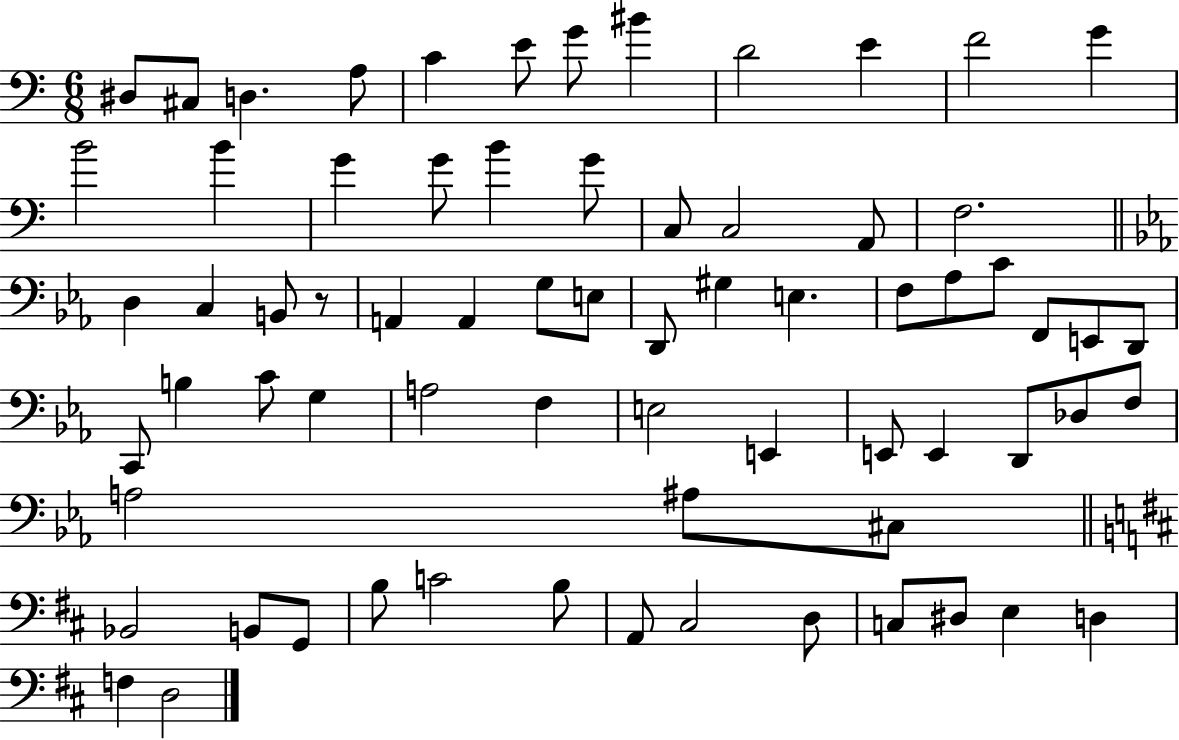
{
  \clef bass
  \numericTimeSignature
  \time 6/8
  \key c \major
  dis8 cis8 d4. a8 | c'4 e'8 g'8 bis'4 | d'2 e'4 | f'2 g'4 | \break b'2 b'4 | g'4 g'8 b'4 g'8 | c8 c2 a,8 | f2. | \break \bar "||" \break \key c \minor d4 c4 b,8 r8 | a,4 a,4 g8 e8 | d,8 gis4 e4. | f8 aes8 c'8 f,8 e,8 d,8 | \break c,8 b4 c'8 g4 | a2 f4 | e2 e,4 | e,8 e,4 d,8 des8 f8 | \break a2 ais8 cis8 | \bar "||" \break \key b \minor bes,2 b,8 g,8 | b8 c'2 b8 | a,8 cis2 d8 | c8 dis8 e4 d4 | \break f4 d2 | \bar "|."
}